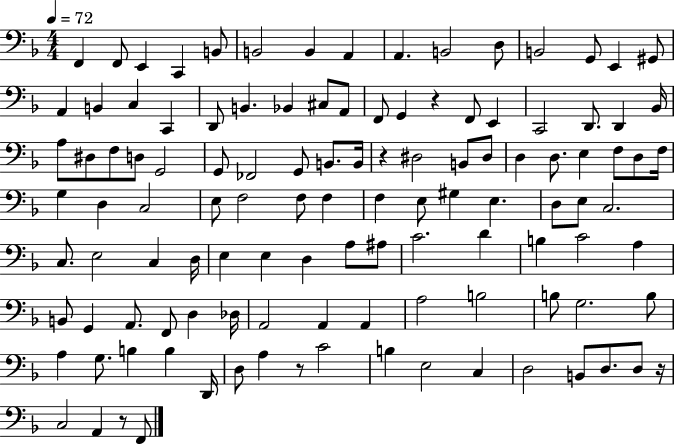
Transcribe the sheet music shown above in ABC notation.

X:1
T:
M:4/4
L:1/8
Q:1/4=72
K:F clef=bass
F,,2 F,, E,,2 C,,2 =B,, | =B,,4 =B,,2 A,,2 | A,,3 =B,,4 D, | =B,,4 G,, E,,2 ^G,, |
A,,2 =B,,2 C,2 C,,2 | D,, =B,,3 _B,,2 ^C, A,, | F,, G,,2 z2 F,, E,,2 | C,,4 D,,3/2 D,,2 B,,/2 |
A, ^D, F, =D, G,,4 | G,, _F,,4 G,, =B,,3/2 =B,,/2 | z2 ^D,4 =B,, ^D, | D,2 D,3/2 E,2 F, D, F,/2 |
G,2 D,2 C,4 | E, F,4 F, F,2 | F,2 E, ^G,2 E,3 | D, E, C,6 |
C,3/2 E,4 C,2 D,/2 | E,2 E,2 D,2 A, ^A, | C6 D2 | =B,2 C4 A,2 |
=B,, G,,2 A,,3/2 F,, D,2 _D,/2 | A,,4 A,,2 A,,2 | A,4 =B,4 | =B, G,6 =B, |
A,2 G,3/2 =B,2 =B,2 D,,/2 | D, A,2 z C4 | =B,2 E,4 C,2 | D,4 =B,, D,3/2 D, z/2 |
C,4 A,,2 z F,, |]